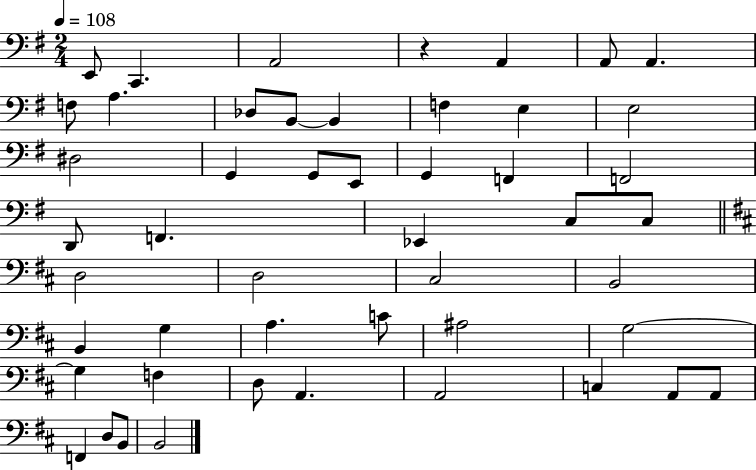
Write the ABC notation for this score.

X:1
T:
M:2/4
L:1/8
Q:1/4=108
K:G clef=bass
E,, C,,3 | A,,4 | z2 A,,2 | A,, A,,3 |
=F, A,3 | _D, B,,- B,,2 | =F,2 E,2 | E,4 |
^D,4 | G,,2 G,, E,, | G,,2 =F,,2 | =F,,4 |
D,, =F,,3 | _E,,2 C, C, ||
K:Bm clef=bass
D,4 | D,4 | C,4 | B,,4 |
B,,2 G,2 | A,3 =C | ^A,4 | G,4- |
G,2 =F,2 | D, A,,3 | A,,4 | =C,2 A,, A,, |
=F,,2 D, B,, | B,,4 |]